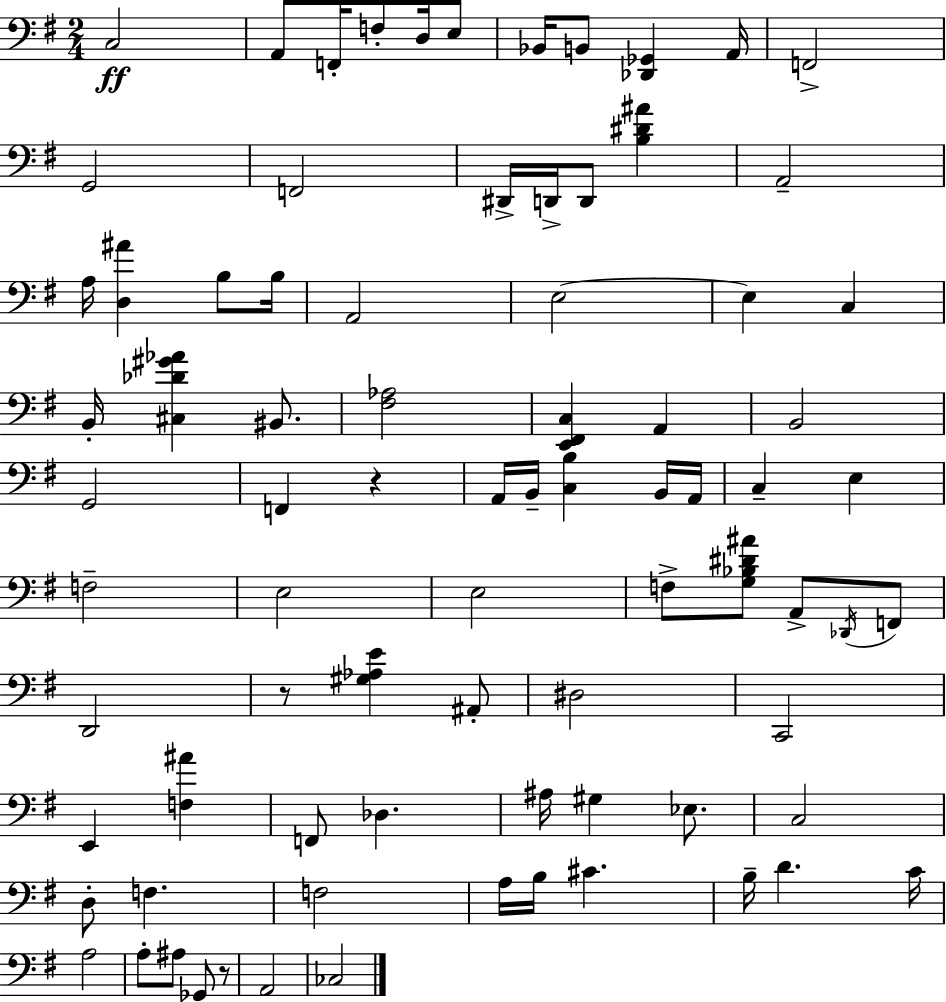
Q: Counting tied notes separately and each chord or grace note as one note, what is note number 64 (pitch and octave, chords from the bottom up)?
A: D3